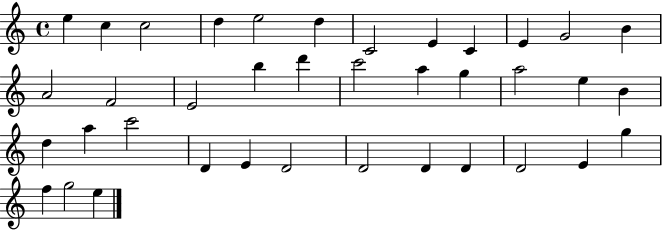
X:1
T:
M:C
L:1/8
K:C
e2 c2 c4 | d2 e4 d2 | C4 E2 C2 | E2 G4 B2 |
A4 F4 | E4 b2 d'2 | c'4 a2 g2 | a4 e2 B2 |
d2 a2 c'4 | D2 E2 D4 | D4 D2 D2 | D4 E2 g2 |
f2 g4 e2 |]